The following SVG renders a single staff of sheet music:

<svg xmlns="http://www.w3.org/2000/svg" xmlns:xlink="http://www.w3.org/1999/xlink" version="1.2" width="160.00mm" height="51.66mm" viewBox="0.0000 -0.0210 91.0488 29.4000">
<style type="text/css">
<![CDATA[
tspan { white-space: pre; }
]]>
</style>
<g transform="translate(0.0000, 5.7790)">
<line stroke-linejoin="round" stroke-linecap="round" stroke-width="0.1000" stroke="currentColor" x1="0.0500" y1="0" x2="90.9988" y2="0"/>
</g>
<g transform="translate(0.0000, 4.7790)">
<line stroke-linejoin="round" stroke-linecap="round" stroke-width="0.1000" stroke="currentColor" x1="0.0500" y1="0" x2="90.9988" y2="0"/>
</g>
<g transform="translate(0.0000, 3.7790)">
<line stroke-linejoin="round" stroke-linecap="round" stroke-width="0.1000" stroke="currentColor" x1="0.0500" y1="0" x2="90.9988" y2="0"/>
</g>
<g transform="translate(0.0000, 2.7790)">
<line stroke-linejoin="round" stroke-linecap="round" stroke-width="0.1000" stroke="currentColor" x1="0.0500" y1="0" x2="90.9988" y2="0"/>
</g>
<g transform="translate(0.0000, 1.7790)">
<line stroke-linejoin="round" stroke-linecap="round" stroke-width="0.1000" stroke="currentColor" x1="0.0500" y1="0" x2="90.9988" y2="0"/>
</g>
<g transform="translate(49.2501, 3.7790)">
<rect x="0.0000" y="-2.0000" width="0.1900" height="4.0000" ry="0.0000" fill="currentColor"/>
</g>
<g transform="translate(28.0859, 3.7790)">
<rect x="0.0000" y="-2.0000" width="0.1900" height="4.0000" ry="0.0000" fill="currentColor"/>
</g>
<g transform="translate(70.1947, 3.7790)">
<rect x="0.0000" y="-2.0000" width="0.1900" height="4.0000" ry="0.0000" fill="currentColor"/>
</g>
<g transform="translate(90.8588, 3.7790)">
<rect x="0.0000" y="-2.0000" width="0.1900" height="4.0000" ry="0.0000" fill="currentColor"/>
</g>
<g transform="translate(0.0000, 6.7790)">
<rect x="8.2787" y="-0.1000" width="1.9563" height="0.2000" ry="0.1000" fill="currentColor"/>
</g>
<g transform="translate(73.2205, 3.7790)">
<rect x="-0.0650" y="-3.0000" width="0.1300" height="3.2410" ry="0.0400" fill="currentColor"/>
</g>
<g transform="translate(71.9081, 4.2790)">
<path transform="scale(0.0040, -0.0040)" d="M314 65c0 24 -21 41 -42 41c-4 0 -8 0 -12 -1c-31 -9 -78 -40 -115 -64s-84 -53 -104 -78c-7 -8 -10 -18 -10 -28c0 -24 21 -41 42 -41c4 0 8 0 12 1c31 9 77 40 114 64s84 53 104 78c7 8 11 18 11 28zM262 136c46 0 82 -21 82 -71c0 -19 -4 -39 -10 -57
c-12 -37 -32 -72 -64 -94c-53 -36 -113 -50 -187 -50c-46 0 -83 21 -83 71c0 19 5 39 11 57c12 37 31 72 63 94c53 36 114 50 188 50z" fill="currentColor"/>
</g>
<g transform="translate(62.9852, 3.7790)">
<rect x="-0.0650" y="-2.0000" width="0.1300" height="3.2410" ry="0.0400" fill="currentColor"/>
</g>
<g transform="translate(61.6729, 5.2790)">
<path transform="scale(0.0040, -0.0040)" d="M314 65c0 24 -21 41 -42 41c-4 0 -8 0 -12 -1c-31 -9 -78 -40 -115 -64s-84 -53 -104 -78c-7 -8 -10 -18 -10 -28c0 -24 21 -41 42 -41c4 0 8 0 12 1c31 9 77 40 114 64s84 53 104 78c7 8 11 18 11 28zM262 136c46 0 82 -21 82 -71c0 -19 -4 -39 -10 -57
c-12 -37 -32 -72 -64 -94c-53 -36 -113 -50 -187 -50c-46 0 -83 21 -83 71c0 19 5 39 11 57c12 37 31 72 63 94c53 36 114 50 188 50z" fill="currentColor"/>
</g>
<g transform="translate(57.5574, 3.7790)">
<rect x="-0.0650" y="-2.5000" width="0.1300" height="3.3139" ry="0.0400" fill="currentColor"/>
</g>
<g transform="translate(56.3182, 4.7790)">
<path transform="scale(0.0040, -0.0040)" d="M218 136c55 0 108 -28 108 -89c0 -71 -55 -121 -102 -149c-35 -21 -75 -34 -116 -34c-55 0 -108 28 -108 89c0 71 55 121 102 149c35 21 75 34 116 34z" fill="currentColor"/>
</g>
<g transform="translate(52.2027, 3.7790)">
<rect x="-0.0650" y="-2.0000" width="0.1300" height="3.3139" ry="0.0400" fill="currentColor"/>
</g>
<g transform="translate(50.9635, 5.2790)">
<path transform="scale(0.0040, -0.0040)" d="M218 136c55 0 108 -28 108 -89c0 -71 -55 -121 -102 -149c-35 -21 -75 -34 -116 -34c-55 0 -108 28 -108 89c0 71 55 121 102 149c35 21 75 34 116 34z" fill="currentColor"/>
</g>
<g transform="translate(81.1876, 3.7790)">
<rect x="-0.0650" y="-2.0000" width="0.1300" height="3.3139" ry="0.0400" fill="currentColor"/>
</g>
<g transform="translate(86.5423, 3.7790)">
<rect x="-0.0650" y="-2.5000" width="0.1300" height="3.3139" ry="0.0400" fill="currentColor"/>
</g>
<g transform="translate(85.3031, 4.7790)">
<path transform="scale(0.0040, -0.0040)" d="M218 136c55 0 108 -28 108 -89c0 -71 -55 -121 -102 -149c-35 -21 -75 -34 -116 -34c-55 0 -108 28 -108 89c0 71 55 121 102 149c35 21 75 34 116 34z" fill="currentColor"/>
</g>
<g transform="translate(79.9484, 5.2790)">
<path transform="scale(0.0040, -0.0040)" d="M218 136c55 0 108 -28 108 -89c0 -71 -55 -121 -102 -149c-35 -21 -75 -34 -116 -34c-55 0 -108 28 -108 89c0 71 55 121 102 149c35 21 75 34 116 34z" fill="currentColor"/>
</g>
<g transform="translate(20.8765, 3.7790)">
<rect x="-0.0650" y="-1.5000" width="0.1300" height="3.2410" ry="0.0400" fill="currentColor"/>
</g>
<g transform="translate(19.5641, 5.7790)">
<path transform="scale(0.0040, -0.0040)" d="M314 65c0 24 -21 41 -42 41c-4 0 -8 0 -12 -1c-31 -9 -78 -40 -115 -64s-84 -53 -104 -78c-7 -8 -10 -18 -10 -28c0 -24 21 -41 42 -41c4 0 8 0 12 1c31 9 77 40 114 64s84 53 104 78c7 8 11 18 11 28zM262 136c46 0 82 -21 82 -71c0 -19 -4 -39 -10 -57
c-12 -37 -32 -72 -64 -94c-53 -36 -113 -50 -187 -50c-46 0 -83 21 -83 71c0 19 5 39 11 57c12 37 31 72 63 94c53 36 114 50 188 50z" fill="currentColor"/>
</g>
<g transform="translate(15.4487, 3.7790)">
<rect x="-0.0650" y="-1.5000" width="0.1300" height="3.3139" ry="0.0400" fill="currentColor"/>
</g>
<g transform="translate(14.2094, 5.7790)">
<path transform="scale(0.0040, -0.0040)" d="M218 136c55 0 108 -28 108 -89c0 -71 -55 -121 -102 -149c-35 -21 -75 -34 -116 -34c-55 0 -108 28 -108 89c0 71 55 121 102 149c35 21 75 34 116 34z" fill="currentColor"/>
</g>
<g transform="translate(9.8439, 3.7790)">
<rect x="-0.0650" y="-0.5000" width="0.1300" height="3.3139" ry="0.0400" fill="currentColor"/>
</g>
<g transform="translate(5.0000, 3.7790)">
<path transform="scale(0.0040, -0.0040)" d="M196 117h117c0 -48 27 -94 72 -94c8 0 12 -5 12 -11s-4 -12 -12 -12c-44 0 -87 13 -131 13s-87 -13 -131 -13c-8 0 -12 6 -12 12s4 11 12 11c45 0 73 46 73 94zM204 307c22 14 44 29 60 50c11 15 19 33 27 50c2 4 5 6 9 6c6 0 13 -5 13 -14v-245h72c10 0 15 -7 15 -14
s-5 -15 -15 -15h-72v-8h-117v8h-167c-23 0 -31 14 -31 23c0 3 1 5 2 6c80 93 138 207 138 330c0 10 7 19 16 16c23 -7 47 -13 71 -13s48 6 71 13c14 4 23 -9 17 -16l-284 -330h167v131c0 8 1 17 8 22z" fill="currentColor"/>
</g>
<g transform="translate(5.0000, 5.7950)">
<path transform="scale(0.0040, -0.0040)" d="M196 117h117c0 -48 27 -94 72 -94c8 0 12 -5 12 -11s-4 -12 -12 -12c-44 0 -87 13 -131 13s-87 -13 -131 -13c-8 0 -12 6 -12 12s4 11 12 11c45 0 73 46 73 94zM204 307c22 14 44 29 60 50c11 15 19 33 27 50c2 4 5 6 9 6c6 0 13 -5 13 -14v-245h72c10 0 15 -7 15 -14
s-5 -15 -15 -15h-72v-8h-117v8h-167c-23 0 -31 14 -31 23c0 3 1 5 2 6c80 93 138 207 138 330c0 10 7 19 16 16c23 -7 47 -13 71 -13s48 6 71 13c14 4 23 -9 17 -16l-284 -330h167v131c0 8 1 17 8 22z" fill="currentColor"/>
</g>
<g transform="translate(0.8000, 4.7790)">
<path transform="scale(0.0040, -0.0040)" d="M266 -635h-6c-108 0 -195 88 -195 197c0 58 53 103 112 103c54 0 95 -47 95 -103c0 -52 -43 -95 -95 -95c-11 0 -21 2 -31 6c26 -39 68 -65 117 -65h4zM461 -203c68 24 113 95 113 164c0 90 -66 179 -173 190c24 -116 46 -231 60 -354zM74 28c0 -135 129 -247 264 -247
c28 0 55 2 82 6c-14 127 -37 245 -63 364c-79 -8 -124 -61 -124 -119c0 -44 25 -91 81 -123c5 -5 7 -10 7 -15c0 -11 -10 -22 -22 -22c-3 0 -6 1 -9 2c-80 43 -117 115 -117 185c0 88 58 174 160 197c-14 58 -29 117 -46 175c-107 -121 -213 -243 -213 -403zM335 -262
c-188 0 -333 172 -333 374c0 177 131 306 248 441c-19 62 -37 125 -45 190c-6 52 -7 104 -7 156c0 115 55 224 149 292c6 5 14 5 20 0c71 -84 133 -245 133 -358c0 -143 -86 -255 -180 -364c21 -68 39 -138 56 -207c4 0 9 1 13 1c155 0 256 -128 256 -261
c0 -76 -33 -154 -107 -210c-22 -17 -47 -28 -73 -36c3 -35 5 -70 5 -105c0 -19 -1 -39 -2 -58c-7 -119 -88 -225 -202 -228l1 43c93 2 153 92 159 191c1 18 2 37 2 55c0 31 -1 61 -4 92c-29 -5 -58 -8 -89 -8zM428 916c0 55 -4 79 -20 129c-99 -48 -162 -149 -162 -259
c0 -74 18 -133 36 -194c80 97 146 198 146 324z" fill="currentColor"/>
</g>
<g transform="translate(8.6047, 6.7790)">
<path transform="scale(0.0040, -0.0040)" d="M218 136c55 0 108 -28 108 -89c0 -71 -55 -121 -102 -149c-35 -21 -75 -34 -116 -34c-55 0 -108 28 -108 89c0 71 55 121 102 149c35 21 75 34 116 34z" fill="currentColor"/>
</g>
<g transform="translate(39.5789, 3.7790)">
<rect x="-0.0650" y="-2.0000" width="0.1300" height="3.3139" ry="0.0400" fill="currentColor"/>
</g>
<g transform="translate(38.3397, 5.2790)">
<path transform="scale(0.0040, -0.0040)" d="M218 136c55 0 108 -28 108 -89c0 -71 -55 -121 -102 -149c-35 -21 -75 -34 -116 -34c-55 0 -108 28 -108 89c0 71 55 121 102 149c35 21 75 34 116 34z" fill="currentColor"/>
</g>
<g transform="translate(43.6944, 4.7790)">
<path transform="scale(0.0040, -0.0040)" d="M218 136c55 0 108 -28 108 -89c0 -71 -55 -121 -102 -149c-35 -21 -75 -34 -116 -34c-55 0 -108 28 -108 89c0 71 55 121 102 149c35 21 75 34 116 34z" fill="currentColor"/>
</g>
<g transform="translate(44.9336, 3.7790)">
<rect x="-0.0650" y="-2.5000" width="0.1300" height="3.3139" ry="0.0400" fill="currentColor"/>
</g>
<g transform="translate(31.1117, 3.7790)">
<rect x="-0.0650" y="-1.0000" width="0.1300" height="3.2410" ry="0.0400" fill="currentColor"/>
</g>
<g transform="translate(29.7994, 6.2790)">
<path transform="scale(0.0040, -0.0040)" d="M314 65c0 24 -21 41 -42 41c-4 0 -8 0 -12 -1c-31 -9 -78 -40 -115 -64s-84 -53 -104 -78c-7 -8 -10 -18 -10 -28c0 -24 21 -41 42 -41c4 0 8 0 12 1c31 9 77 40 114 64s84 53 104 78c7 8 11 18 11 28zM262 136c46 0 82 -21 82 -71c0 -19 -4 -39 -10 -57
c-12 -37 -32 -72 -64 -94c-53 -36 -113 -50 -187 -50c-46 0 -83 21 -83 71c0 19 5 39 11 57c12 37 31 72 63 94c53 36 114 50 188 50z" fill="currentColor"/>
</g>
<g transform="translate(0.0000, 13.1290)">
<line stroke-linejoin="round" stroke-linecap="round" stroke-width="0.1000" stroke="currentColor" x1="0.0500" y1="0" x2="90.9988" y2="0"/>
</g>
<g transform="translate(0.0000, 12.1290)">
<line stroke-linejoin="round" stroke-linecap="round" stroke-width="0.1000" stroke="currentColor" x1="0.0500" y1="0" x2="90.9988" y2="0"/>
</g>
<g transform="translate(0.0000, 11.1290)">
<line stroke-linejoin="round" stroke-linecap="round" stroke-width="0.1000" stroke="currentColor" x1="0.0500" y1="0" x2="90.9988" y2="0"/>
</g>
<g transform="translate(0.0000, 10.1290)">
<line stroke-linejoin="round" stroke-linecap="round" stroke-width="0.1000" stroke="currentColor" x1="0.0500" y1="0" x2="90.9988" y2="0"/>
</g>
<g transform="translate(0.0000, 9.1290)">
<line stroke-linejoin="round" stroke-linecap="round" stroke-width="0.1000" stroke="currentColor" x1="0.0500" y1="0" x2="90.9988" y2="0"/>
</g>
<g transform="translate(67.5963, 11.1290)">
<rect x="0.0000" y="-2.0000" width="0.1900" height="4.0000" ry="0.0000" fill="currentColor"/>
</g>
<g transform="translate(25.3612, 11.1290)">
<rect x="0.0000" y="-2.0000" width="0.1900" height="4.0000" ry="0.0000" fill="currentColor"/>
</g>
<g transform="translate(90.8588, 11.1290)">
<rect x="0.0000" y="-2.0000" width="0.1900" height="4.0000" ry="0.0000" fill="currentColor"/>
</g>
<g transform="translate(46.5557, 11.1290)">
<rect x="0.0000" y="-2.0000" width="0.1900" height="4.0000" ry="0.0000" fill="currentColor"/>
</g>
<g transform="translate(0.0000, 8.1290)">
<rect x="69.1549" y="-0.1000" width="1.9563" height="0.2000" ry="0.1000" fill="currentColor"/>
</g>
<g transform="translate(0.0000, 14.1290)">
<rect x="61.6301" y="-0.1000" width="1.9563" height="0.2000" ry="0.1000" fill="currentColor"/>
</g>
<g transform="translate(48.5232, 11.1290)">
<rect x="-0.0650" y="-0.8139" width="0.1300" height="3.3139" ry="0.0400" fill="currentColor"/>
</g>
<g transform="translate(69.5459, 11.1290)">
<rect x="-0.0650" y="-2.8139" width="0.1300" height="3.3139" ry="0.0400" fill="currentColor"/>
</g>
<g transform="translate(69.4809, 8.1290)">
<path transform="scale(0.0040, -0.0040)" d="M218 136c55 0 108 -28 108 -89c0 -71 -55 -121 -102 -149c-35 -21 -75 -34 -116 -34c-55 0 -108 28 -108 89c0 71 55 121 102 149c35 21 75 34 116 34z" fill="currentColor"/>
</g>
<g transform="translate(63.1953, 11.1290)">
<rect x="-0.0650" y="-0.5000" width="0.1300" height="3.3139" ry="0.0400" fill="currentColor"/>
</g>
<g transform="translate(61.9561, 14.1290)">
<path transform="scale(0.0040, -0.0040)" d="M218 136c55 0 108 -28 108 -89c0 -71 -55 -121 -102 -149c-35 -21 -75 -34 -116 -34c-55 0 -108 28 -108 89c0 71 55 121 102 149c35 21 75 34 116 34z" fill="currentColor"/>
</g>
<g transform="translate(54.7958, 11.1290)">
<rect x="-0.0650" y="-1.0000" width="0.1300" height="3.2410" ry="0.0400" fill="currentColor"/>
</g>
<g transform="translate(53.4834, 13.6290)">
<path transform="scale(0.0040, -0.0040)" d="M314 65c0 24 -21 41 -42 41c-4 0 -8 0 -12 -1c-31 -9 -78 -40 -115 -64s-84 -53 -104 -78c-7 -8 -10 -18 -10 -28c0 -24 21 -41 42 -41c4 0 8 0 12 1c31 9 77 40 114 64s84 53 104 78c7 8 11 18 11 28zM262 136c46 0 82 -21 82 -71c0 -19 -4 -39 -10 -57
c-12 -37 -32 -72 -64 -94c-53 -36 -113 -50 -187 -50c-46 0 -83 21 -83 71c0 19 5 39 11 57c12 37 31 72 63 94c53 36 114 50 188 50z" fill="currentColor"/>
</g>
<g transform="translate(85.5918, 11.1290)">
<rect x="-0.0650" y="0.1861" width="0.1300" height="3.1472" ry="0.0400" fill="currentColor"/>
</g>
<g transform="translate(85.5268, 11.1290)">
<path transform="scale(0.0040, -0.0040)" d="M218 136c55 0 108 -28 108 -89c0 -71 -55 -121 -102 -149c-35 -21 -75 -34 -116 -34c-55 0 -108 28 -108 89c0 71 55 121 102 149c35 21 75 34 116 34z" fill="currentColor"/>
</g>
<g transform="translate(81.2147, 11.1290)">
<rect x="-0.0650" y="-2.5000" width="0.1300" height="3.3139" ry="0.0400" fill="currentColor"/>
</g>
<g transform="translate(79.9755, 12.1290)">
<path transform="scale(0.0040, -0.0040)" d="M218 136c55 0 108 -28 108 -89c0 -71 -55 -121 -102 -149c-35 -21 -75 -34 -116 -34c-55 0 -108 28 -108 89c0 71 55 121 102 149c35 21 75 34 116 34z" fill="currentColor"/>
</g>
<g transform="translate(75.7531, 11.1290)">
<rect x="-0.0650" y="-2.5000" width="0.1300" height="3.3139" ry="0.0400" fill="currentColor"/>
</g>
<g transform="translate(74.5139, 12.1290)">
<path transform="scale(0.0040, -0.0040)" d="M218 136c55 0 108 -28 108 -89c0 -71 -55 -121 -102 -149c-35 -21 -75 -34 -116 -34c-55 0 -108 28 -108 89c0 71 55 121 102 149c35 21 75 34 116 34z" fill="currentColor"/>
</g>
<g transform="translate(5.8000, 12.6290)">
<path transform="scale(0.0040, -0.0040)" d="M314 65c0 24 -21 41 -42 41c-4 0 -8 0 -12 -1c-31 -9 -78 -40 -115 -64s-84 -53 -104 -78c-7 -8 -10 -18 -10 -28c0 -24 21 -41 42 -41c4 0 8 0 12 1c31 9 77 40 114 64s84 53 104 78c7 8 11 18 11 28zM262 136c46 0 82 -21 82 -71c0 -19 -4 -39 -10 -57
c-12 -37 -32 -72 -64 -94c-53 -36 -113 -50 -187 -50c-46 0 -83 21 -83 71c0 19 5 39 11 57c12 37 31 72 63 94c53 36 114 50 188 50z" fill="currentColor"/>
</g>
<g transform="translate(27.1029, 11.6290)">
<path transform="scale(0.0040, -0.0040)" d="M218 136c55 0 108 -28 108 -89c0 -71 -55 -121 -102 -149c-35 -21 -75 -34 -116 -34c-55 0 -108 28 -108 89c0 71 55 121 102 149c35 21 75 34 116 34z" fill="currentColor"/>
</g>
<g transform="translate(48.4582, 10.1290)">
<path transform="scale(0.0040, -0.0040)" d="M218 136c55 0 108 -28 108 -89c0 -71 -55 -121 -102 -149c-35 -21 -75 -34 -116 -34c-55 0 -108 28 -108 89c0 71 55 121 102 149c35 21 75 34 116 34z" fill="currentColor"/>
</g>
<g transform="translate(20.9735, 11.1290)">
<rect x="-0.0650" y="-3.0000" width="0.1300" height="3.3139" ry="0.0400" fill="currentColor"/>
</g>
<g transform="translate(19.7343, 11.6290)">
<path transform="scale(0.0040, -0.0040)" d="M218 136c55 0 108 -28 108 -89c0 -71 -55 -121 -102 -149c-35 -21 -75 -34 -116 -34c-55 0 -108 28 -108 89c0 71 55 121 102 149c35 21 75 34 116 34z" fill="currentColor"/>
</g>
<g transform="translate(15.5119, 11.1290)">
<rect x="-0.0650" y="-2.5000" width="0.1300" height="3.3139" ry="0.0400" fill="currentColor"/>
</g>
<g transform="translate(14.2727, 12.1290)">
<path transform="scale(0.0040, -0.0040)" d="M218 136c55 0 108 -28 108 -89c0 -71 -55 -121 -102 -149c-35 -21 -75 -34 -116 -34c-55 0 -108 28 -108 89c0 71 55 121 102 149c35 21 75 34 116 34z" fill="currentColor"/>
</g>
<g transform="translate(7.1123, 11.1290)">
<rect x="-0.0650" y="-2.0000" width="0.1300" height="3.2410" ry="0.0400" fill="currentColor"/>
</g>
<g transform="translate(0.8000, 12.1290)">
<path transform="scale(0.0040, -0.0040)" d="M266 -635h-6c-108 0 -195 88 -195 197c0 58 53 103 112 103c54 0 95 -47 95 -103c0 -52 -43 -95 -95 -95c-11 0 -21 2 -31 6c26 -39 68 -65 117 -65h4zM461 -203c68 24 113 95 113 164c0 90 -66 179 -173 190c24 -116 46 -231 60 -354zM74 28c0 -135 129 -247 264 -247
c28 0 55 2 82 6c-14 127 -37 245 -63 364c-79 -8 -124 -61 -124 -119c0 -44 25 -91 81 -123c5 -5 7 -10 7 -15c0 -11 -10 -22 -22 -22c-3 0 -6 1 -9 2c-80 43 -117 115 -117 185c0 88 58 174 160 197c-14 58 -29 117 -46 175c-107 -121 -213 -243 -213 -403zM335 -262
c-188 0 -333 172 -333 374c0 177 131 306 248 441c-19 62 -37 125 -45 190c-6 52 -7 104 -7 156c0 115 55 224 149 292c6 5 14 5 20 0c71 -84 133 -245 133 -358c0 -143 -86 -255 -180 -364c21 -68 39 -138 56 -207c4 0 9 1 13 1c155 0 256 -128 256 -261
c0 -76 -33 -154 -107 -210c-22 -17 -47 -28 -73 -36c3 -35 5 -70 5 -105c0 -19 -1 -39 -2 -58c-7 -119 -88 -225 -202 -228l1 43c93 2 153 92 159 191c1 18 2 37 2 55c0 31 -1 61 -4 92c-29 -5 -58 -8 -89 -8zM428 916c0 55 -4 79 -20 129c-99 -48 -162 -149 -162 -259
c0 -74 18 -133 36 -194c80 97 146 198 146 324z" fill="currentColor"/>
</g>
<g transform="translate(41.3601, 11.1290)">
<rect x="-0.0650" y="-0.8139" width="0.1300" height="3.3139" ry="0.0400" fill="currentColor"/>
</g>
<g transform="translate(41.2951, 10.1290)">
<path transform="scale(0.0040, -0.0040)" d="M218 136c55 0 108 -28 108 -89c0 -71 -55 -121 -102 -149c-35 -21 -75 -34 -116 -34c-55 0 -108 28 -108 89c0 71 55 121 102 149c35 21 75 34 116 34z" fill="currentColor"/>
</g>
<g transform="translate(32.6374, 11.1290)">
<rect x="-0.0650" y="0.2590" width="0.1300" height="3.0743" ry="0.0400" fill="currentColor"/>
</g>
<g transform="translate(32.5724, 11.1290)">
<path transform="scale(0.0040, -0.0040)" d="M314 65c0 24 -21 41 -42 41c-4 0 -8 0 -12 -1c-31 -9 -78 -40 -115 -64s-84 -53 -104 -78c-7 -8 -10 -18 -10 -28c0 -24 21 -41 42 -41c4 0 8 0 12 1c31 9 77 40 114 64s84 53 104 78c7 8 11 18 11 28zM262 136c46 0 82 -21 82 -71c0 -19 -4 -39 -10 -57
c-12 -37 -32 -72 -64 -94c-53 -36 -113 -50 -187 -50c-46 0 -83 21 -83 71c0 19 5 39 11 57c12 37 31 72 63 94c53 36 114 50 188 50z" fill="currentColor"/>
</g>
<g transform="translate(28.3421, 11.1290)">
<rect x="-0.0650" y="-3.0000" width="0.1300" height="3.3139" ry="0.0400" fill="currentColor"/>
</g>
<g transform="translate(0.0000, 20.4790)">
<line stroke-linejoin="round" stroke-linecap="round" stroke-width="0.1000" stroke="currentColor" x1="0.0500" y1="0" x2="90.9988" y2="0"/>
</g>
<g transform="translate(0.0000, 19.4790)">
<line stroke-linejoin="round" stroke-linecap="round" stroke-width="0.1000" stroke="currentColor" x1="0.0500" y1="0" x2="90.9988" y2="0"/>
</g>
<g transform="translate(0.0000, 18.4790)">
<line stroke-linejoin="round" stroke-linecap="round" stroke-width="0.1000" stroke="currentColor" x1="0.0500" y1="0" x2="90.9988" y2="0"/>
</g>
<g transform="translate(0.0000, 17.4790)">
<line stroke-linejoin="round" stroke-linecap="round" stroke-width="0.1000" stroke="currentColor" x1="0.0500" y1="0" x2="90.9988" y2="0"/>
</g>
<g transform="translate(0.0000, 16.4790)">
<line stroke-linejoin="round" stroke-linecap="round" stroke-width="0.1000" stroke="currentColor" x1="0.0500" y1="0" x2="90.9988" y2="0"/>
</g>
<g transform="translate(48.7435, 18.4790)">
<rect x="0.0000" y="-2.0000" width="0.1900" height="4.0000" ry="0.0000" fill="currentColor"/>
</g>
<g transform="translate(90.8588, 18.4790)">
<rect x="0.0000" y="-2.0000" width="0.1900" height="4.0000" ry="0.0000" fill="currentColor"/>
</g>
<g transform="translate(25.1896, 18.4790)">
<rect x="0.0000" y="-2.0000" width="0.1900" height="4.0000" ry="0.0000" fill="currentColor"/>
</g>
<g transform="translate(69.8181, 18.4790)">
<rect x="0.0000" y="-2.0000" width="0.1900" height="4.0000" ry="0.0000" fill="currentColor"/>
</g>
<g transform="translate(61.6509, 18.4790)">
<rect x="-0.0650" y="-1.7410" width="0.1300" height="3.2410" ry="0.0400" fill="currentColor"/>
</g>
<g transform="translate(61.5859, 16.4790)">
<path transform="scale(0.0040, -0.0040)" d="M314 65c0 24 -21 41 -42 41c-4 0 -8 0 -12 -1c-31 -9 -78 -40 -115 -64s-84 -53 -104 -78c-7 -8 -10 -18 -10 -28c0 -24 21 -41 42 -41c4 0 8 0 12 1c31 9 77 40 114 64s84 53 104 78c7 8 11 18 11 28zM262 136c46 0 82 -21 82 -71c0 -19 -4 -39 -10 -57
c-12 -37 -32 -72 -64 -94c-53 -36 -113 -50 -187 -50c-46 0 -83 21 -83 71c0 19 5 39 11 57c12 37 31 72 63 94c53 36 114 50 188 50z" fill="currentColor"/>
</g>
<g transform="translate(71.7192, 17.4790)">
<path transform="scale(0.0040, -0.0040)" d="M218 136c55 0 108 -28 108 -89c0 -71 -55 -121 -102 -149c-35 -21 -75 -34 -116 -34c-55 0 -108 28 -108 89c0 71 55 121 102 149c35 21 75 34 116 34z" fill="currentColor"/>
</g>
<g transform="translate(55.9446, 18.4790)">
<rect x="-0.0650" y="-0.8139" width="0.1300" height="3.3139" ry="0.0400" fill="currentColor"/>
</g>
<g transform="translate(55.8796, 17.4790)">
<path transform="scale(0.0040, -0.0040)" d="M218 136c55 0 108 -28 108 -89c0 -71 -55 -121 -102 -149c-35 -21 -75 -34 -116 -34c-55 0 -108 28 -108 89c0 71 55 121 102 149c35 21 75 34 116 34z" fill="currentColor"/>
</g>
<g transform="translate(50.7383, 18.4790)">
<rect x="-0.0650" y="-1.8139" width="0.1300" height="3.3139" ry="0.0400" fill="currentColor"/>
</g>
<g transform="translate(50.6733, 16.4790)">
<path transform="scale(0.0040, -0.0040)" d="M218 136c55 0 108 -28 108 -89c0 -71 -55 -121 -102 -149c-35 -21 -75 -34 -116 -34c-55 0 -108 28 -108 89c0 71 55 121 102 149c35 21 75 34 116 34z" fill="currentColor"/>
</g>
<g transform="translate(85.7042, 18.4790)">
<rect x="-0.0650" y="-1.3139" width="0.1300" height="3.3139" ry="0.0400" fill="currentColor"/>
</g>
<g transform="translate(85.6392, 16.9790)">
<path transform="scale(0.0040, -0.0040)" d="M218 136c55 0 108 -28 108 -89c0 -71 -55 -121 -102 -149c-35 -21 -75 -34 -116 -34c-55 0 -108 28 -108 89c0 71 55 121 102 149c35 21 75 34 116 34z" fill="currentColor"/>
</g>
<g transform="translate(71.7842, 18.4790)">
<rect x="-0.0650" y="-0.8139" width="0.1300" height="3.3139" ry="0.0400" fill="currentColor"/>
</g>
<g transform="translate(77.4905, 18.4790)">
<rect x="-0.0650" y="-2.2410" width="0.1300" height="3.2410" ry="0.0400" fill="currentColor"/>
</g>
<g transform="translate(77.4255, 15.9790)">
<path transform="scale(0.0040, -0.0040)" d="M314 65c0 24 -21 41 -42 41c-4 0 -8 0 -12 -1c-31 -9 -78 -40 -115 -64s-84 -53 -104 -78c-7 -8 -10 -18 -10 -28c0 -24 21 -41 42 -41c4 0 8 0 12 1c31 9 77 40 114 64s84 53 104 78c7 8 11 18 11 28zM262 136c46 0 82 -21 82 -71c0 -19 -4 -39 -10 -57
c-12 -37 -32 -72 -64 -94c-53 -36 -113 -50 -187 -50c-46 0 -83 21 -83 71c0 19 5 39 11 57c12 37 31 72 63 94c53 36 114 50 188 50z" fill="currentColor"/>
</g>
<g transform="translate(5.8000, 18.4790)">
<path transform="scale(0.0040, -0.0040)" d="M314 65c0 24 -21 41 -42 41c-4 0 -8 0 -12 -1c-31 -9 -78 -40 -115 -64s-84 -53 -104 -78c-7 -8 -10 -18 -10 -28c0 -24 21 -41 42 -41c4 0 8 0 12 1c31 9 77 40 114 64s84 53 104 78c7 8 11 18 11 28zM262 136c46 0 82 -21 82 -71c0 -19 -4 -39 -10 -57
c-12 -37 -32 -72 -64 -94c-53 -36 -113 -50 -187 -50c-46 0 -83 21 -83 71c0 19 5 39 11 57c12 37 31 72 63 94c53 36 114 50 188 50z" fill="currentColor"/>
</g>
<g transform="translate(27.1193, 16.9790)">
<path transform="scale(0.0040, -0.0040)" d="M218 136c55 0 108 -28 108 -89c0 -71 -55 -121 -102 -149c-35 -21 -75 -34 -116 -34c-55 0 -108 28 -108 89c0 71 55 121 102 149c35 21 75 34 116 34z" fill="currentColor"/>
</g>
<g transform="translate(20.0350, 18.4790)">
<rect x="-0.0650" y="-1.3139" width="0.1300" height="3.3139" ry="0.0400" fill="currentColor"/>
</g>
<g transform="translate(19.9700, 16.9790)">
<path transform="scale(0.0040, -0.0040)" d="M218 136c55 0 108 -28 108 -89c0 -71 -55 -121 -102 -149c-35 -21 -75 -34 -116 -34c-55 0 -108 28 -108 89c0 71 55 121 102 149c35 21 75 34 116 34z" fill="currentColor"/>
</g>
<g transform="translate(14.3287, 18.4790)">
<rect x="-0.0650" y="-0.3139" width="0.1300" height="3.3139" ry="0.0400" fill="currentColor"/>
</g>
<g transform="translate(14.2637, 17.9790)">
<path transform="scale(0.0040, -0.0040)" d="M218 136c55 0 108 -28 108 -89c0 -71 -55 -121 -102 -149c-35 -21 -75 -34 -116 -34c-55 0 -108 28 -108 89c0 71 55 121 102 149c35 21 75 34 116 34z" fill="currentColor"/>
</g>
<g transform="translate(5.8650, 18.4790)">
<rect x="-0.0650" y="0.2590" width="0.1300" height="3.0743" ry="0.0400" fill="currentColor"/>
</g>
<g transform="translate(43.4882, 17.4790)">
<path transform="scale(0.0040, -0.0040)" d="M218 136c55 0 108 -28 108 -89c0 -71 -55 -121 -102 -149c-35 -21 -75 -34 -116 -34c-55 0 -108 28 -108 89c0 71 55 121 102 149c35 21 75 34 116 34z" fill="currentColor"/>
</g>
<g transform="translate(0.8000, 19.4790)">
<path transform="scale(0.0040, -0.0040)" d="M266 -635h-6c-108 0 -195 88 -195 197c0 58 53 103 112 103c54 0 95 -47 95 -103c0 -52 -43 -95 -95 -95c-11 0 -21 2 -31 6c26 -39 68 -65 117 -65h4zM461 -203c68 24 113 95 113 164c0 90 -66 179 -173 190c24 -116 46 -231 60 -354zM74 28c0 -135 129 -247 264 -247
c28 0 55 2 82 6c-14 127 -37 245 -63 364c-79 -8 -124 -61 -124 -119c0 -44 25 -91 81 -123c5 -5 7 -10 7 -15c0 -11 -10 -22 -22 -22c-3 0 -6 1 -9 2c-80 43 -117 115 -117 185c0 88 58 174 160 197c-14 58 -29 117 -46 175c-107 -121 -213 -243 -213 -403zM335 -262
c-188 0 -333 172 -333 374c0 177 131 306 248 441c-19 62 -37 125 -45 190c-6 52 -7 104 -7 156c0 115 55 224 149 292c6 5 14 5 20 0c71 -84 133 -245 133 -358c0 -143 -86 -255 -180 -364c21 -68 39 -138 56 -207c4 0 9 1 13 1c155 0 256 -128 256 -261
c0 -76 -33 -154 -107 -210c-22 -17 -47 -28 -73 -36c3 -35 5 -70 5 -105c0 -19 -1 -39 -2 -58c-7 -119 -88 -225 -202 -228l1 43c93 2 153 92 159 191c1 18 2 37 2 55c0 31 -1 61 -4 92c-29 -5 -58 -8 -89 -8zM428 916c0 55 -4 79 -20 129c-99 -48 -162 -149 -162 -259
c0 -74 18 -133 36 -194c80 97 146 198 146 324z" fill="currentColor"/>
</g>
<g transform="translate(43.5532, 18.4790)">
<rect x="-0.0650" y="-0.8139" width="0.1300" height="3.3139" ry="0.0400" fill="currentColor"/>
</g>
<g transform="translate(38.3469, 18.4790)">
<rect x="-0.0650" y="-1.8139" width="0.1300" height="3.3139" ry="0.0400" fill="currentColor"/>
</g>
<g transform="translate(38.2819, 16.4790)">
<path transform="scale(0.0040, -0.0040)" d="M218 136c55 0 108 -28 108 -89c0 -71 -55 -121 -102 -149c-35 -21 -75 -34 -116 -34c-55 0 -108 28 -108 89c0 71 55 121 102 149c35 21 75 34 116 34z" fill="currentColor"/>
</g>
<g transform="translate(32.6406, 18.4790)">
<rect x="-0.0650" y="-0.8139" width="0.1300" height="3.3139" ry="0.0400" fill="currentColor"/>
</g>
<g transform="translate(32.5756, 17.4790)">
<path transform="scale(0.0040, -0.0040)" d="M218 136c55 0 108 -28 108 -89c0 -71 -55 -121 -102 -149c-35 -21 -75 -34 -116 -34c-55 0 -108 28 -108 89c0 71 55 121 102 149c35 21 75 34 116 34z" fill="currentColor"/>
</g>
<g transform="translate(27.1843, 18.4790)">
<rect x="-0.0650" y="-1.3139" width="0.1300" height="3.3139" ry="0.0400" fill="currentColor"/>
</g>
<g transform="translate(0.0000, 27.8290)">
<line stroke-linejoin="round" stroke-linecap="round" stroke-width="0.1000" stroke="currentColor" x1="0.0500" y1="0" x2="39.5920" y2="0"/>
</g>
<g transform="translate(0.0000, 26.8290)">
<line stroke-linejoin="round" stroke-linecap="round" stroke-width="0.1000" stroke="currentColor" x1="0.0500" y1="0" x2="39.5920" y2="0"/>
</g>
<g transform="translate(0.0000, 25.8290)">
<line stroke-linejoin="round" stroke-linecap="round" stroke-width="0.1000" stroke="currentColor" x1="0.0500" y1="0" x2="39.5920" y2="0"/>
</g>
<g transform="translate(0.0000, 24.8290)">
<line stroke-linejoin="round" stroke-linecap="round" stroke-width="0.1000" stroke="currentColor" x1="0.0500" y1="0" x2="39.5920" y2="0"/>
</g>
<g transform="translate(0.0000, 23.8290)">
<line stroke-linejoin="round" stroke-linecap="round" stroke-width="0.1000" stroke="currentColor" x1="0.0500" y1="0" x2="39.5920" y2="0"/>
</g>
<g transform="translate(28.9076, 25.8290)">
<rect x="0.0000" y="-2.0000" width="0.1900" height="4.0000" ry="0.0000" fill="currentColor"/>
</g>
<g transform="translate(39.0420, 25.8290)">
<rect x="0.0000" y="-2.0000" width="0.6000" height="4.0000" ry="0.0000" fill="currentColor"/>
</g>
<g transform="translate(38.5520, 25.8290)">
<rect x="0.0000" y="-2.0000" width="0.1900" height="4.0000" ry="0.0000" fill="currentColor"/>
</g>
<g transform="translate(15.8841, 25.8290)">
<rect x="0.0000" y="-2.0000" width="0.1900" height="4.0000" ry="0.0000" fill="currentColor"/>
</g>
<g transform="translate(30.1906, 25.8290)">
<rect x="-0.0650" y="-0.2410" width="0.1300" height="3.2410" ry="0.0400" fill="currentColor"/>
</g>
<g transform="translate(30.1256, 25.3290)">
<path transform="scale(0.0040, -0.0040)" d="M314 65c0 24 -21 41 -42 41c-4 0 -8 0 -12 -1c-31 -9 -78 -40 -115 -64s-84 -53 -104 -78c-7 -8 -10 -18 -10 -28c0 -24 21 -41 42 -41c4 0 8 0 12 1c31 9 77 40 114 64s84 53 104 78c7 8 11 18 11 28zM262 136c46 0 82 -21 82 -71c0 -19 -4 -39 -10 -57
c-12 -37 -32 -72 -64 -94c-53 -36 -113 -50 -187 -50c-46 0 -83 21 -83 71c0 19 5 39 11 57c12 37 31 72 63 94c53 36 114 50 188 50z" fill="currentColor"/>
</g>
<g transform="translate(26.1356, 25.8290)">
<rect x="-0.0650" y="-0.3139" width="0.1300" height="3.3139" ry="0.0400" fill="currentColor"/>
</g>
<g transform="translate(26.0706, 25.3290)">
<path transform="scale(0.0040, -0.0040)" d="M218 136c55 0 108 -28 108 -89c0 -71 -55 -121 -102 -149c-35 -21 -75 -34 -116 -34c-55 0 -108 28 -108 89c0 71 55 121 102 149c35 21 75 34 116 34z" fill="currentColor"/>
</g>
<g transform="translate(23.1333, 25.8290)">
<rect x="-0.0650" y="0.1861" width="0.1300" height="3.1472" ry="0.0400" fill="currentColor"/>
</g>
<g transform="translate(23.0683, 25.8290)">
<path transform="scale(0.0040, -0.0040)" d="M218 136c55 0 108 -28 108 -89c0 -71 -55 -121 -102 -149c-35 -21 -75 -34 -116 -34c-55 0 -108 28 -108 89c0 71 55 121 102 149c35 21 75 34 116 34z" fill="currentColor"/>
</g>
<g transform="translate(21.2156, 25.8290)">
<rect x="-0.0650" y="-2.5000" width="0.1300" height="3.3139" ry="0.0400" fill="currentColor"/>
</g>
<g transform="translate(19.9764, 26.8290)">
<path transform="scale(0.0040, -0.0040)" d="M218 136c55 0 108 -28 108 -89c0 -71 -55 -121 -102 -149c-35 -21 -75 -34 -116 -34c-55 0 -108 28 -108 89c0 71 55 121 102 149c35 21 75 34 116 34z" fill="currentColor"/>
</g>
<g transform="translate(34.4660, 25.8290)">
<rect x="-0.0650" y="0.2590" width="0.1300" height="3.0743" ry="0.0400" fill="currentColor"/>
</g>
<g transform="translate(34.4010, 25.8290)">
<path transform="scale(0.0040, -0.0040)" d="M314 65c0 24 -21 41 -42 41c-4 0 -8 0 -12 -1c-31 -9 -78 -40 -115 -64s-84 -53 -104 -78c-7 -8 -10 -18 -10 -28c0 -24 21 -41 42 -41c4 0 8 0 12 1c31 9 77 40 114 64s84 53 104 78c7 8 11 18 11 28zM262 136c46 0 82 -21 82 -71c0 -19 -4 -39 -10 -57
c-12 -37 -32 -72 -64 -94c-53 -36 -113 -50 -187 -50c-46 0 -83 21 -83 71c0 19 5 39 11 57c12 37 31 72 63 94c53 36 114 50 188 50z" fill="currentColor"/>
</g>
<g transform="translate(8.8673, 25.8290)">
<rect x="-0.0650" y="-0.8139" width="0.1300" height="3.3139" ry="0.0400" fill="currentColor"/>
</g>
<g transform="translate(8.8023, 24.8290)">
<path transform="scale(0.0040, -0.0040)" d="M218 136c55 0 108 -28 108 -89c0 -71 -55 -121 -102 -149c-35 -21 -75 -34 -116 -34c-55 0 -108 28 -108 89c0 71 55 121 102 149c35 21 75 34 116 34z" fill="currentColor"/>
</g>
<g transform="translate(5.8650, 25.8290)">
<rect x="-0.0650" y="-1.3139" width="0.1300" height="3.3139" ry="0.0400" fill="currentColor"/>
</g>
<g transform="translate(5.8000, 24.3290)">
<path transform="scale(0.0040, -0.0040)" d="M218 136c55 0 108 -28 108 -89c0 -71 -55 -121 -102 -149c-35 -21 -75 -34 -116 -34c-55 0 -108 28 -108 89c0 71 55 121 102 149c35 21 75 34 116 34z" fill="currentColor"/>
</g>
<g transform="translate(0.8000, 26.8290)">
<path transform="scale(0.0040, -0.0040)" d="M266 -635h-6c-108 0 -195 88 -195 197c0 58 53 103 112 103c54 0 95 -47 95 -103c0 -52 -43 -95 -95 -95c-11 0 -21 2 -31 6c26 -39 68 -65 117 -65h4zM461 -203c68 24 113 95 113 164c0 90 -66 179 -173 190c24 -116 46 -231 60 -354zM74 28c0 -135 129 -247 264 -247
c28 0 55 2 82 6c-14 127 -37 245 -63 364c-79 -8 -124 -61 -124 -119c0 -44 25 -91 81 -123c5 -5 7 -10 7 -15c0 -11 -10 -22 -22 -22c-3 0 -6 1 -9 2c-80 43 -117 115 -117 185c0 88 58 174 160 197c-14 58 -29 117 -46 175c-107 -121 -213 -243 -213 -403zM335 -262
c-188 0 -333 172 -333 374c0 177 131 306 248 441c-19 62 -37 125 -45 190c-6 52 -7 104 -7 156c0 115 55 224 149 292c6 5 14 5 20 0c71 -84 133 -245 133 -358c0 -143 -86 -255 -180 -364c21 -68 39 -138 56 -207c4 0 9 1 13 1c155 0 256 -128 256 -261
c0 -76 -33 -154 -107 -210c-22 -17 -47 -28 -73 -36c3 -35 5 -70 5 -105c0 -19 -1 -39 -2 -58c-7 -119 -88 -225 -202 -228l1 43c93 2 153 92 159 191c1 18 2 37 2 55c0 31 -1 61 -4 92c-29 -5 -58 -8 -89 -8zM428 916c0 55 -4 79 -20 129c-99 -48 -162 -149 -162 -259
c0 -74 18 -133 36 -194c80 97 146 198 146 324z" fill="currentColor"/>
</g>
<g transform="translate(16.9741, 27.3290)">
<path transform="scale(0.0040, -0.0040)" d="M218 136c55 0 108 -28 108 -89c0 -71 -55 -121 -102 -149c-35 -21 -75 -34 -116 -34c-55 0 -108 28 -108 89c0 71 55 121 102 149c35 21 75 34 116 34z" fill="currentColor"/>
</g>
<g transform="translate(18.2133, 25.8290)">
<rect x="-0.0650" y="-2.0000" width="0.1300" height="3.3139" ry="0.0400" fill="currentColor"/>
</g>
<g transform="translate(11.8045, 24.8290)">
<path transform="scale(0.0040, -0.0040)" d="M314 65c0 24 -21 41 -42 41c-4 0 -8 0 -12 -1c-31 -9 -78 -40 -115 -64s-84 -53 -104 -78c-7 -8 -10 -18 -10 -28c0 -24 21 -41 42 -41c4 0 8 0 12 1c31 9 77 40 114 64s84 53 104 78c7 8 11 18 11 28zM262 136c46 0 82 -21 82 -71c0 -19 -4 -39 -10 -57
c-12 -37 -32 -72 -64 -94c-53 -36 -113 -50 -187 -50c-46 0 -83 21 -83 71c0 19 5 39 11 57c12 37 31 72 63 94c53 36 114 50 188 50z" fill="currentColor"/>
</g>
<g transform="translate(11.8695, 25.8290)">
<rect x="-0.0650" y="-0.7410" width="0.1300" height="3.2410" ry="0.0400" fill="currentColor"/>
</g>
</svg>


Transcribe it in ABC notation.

X:1
T:
M:4/4
L:1/8
K:C
C2 E2 E4 | D4 F2 G2 | F2 G2 F4 | A4 F2 G2 |
F4 G2 A2 | A2 B4 d2 | d2 D4 C2 | a2 G2 G2 B2 |
B4 c2 e2 | e2 d2 f2 d2 | f2 d2 f4 | d2 g4 e2 |
e2 d2 d4 | F2 G2 B2 c2 | c4 B4 |]